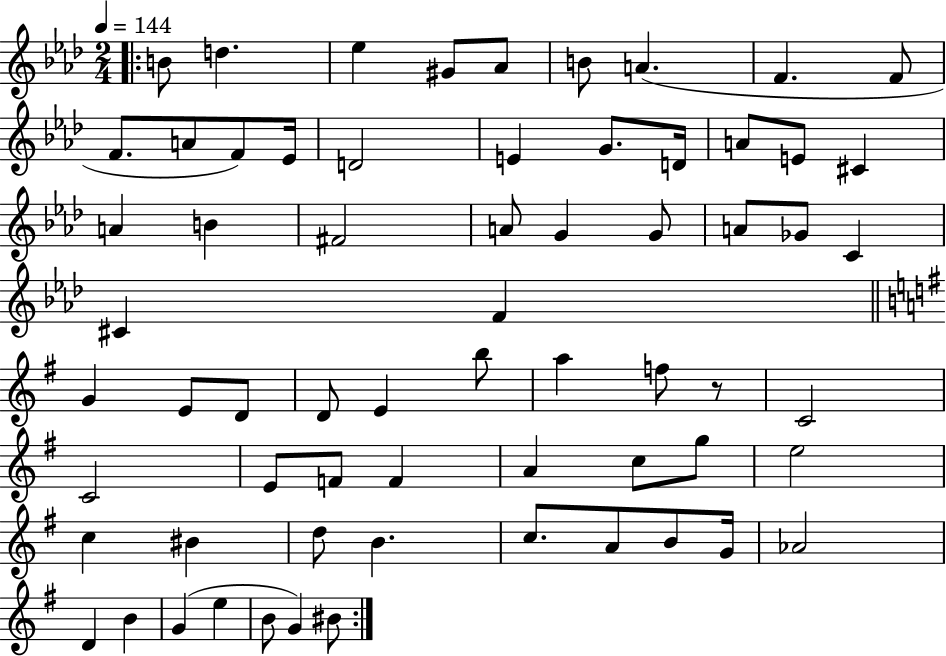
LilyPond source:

{
  \clef treble
  \numericTimeSignature
  \time 2/4
  \key aes \major
  \tempo 4 = 144
  \repeat volta 2 { \bar ".|:" b'8 d''4. | ees''4 gis'8 aes'8 | b'8 a'4.( | f'4. f'8 | \break f'8. a'8 f'8) ees'16 | d'2 | e'4 g'8. d'16 | a'8 e'8 cis'4 | \break a'4 b'4 | fis'2 | a'8 g'4 g'8 | a'8 ges'8 c'4 | \break cis'4 f'4 | \bar "||" \break \key g \major g'4 e'8 d'8 | d'8 e'4 b''8 | a''4 f''8 r8 | c'2 | \break c'2 | e'8 f'8 f'4 | a'4 c''8 g''8 | e''2 | \break c''4 bis'4 | d''8 b'4. | c''8. a'8 b'8 g'16 | aes'2 | \break d'4 b'4 | g'4( e''4 | b'8 g'4) bis'8 | }
}